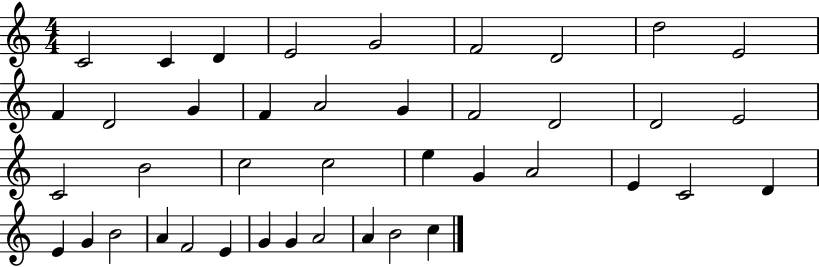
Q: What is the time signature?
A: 4/4